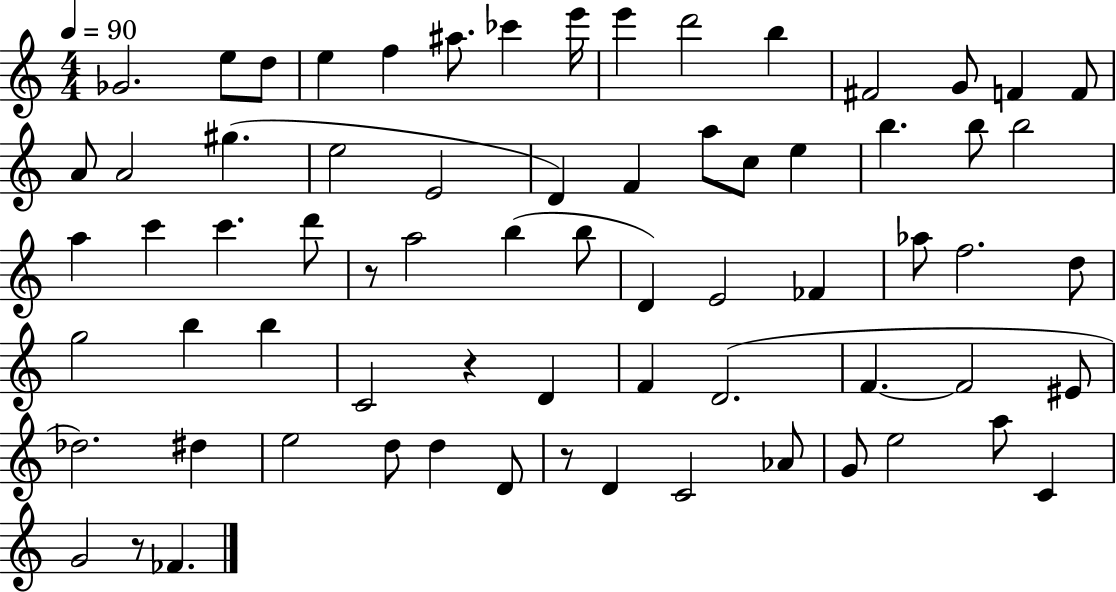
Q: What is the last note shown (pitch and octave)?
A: Fb4